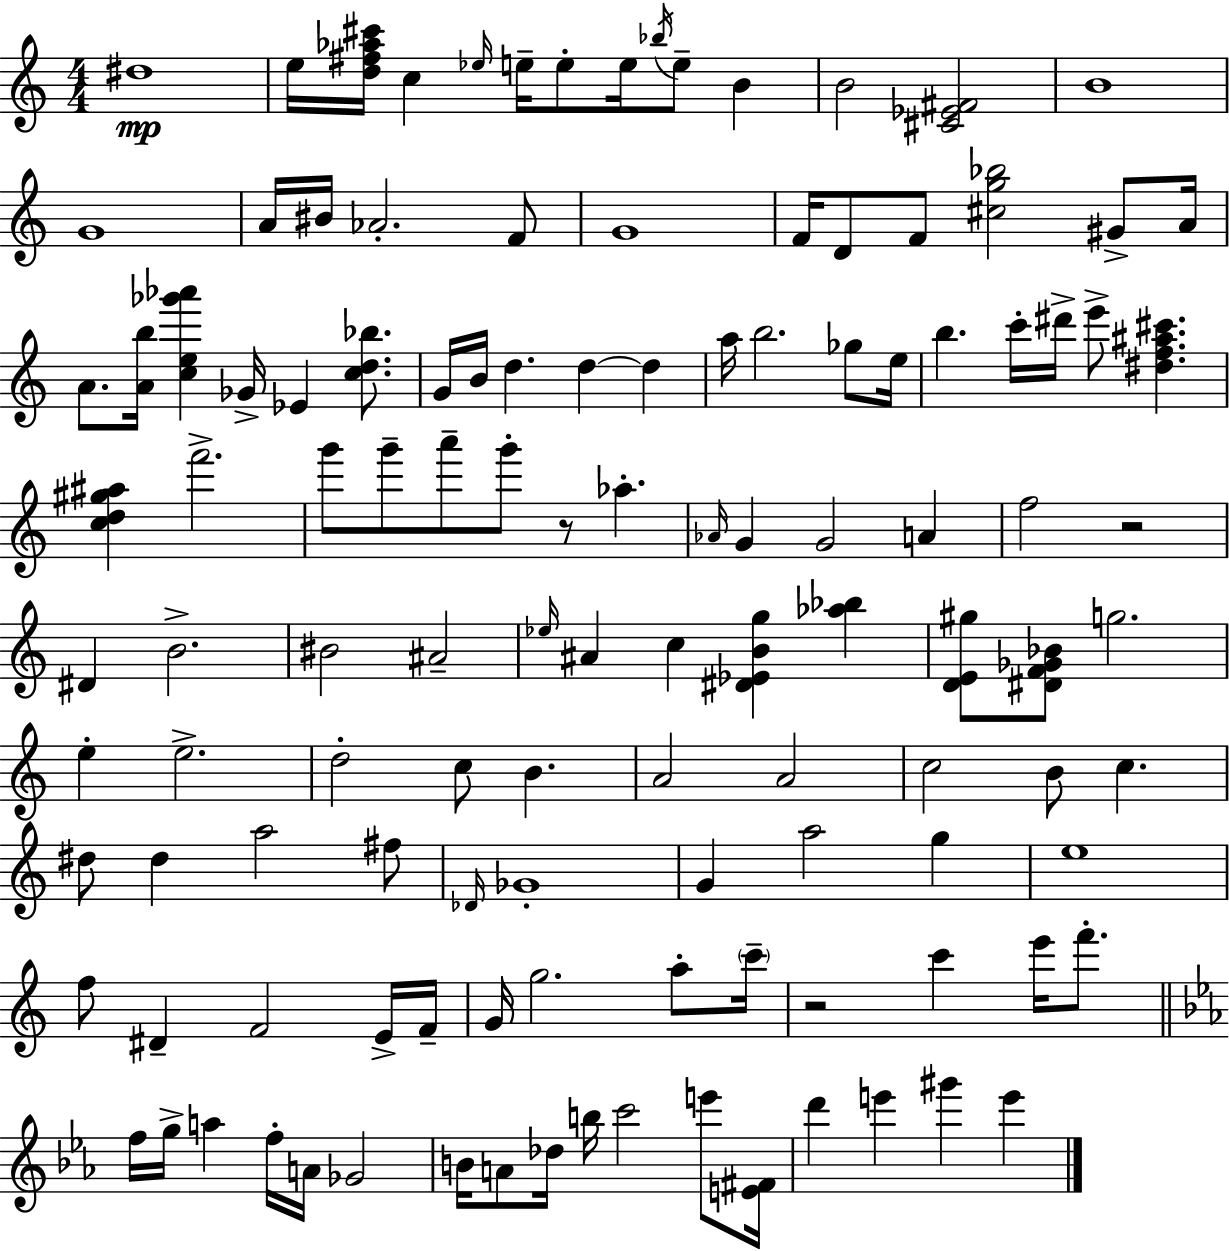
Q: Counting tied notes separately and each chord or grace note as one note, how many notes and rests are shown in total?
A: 122